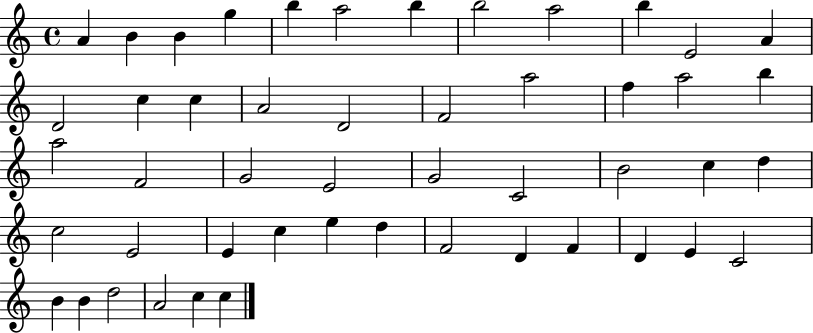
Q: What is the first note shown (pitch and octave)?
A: A4